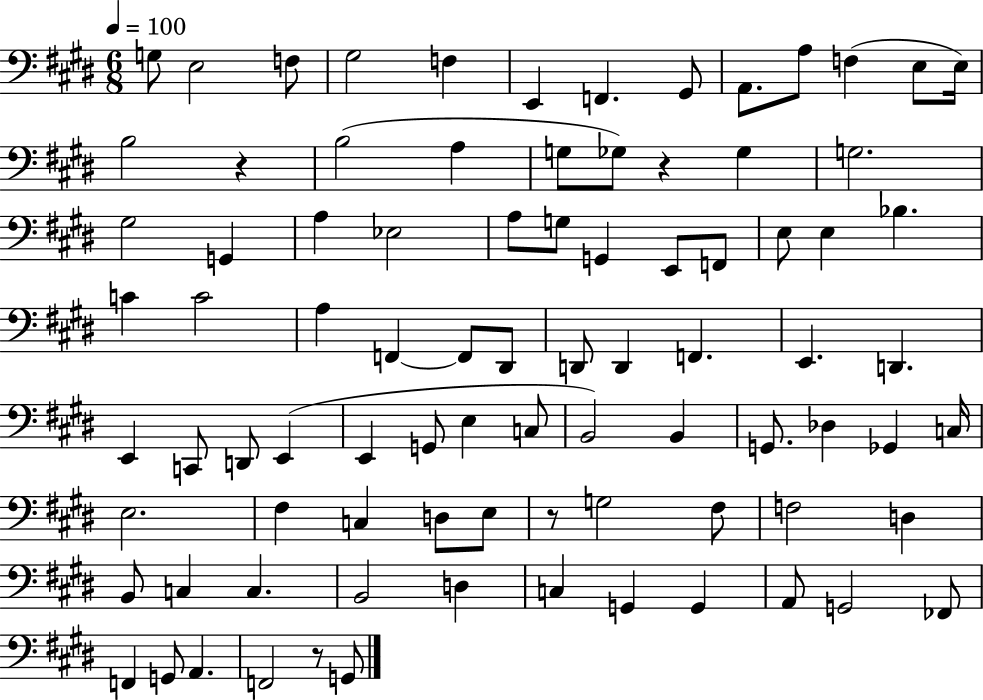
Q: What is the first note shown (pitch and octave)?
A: G3